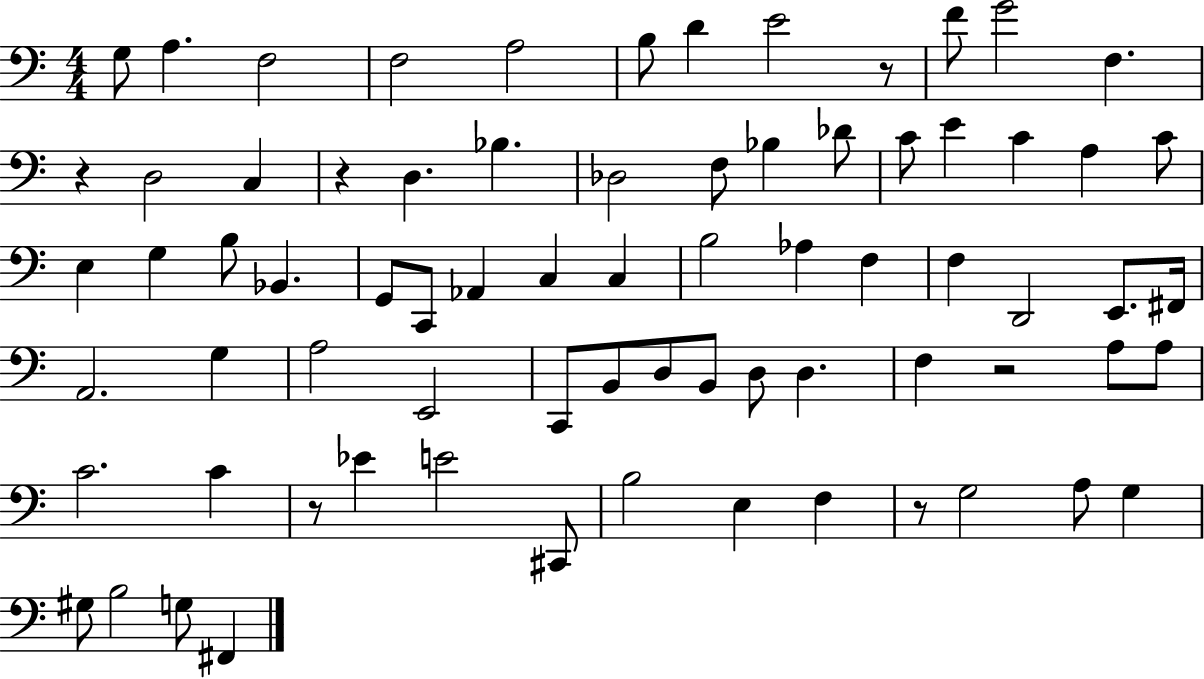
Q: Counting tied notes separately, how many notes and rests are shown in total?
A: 74